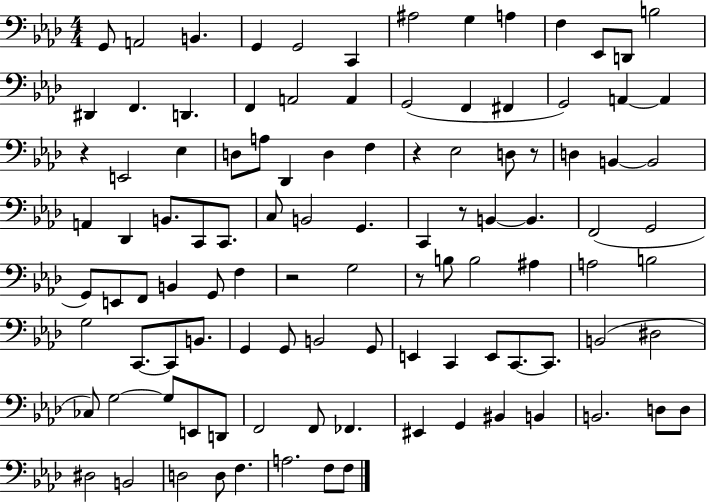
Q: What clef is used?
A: bass